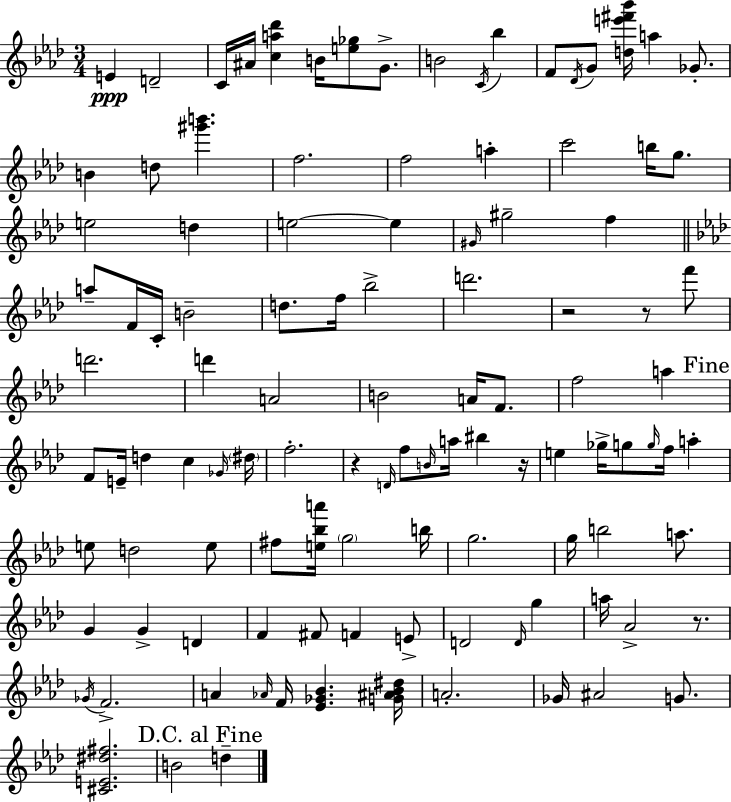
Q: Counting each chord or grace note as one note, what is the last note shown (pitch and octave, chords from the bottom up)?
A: D5